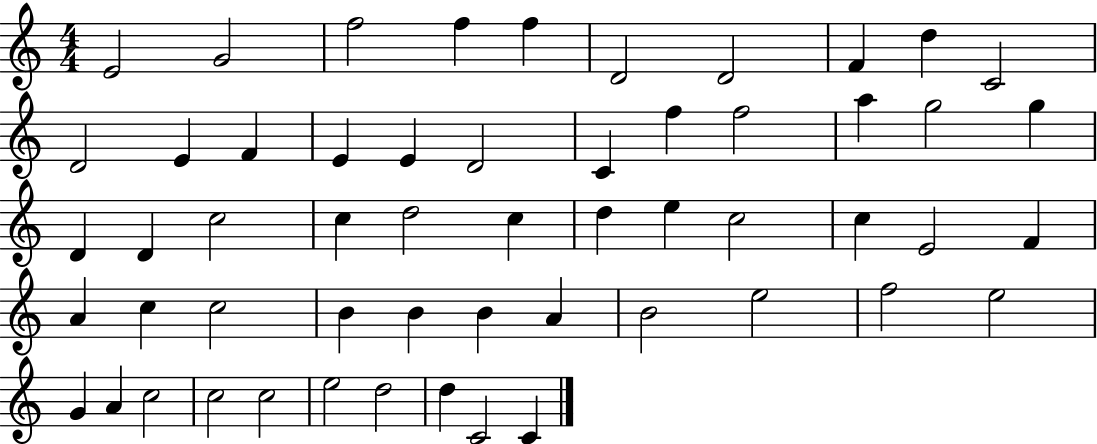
{
  \clef treble
  \numericTimeSignature
  \time 4/4
  \key c \major
  e'2 g'2 | f''2 f''4 f''4 | d'2 d'2 | f'4 d''4 c'2 | \break d'2 e'4 f'4 | e'4 e'4 d'2 | c'4 f''4 f''2 | a''4 g''2 g''4 | \break d'4 d'4 c''2 | c''4 d''2 c''4 | d''4 e''4 c''2 | c''4 e'2 f'4 | \break a'4 c''4 c''2 | b'4 b'4 b'4 a'4 | b'2 e''2 | f''2 e''2 | \break g'4 a'4 c''2 | c''2 c''2 | e''2 d''2 | d''4 c'2 c'4 | \break \bar "|."
}